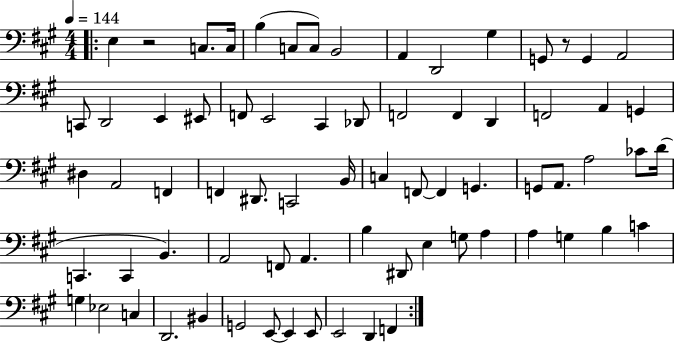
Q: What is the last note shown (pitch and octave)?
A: F2